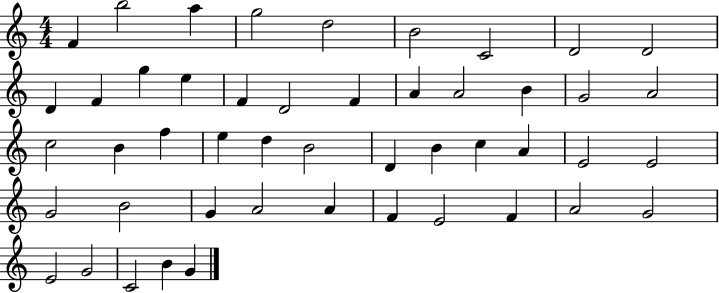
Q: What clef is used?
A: treble